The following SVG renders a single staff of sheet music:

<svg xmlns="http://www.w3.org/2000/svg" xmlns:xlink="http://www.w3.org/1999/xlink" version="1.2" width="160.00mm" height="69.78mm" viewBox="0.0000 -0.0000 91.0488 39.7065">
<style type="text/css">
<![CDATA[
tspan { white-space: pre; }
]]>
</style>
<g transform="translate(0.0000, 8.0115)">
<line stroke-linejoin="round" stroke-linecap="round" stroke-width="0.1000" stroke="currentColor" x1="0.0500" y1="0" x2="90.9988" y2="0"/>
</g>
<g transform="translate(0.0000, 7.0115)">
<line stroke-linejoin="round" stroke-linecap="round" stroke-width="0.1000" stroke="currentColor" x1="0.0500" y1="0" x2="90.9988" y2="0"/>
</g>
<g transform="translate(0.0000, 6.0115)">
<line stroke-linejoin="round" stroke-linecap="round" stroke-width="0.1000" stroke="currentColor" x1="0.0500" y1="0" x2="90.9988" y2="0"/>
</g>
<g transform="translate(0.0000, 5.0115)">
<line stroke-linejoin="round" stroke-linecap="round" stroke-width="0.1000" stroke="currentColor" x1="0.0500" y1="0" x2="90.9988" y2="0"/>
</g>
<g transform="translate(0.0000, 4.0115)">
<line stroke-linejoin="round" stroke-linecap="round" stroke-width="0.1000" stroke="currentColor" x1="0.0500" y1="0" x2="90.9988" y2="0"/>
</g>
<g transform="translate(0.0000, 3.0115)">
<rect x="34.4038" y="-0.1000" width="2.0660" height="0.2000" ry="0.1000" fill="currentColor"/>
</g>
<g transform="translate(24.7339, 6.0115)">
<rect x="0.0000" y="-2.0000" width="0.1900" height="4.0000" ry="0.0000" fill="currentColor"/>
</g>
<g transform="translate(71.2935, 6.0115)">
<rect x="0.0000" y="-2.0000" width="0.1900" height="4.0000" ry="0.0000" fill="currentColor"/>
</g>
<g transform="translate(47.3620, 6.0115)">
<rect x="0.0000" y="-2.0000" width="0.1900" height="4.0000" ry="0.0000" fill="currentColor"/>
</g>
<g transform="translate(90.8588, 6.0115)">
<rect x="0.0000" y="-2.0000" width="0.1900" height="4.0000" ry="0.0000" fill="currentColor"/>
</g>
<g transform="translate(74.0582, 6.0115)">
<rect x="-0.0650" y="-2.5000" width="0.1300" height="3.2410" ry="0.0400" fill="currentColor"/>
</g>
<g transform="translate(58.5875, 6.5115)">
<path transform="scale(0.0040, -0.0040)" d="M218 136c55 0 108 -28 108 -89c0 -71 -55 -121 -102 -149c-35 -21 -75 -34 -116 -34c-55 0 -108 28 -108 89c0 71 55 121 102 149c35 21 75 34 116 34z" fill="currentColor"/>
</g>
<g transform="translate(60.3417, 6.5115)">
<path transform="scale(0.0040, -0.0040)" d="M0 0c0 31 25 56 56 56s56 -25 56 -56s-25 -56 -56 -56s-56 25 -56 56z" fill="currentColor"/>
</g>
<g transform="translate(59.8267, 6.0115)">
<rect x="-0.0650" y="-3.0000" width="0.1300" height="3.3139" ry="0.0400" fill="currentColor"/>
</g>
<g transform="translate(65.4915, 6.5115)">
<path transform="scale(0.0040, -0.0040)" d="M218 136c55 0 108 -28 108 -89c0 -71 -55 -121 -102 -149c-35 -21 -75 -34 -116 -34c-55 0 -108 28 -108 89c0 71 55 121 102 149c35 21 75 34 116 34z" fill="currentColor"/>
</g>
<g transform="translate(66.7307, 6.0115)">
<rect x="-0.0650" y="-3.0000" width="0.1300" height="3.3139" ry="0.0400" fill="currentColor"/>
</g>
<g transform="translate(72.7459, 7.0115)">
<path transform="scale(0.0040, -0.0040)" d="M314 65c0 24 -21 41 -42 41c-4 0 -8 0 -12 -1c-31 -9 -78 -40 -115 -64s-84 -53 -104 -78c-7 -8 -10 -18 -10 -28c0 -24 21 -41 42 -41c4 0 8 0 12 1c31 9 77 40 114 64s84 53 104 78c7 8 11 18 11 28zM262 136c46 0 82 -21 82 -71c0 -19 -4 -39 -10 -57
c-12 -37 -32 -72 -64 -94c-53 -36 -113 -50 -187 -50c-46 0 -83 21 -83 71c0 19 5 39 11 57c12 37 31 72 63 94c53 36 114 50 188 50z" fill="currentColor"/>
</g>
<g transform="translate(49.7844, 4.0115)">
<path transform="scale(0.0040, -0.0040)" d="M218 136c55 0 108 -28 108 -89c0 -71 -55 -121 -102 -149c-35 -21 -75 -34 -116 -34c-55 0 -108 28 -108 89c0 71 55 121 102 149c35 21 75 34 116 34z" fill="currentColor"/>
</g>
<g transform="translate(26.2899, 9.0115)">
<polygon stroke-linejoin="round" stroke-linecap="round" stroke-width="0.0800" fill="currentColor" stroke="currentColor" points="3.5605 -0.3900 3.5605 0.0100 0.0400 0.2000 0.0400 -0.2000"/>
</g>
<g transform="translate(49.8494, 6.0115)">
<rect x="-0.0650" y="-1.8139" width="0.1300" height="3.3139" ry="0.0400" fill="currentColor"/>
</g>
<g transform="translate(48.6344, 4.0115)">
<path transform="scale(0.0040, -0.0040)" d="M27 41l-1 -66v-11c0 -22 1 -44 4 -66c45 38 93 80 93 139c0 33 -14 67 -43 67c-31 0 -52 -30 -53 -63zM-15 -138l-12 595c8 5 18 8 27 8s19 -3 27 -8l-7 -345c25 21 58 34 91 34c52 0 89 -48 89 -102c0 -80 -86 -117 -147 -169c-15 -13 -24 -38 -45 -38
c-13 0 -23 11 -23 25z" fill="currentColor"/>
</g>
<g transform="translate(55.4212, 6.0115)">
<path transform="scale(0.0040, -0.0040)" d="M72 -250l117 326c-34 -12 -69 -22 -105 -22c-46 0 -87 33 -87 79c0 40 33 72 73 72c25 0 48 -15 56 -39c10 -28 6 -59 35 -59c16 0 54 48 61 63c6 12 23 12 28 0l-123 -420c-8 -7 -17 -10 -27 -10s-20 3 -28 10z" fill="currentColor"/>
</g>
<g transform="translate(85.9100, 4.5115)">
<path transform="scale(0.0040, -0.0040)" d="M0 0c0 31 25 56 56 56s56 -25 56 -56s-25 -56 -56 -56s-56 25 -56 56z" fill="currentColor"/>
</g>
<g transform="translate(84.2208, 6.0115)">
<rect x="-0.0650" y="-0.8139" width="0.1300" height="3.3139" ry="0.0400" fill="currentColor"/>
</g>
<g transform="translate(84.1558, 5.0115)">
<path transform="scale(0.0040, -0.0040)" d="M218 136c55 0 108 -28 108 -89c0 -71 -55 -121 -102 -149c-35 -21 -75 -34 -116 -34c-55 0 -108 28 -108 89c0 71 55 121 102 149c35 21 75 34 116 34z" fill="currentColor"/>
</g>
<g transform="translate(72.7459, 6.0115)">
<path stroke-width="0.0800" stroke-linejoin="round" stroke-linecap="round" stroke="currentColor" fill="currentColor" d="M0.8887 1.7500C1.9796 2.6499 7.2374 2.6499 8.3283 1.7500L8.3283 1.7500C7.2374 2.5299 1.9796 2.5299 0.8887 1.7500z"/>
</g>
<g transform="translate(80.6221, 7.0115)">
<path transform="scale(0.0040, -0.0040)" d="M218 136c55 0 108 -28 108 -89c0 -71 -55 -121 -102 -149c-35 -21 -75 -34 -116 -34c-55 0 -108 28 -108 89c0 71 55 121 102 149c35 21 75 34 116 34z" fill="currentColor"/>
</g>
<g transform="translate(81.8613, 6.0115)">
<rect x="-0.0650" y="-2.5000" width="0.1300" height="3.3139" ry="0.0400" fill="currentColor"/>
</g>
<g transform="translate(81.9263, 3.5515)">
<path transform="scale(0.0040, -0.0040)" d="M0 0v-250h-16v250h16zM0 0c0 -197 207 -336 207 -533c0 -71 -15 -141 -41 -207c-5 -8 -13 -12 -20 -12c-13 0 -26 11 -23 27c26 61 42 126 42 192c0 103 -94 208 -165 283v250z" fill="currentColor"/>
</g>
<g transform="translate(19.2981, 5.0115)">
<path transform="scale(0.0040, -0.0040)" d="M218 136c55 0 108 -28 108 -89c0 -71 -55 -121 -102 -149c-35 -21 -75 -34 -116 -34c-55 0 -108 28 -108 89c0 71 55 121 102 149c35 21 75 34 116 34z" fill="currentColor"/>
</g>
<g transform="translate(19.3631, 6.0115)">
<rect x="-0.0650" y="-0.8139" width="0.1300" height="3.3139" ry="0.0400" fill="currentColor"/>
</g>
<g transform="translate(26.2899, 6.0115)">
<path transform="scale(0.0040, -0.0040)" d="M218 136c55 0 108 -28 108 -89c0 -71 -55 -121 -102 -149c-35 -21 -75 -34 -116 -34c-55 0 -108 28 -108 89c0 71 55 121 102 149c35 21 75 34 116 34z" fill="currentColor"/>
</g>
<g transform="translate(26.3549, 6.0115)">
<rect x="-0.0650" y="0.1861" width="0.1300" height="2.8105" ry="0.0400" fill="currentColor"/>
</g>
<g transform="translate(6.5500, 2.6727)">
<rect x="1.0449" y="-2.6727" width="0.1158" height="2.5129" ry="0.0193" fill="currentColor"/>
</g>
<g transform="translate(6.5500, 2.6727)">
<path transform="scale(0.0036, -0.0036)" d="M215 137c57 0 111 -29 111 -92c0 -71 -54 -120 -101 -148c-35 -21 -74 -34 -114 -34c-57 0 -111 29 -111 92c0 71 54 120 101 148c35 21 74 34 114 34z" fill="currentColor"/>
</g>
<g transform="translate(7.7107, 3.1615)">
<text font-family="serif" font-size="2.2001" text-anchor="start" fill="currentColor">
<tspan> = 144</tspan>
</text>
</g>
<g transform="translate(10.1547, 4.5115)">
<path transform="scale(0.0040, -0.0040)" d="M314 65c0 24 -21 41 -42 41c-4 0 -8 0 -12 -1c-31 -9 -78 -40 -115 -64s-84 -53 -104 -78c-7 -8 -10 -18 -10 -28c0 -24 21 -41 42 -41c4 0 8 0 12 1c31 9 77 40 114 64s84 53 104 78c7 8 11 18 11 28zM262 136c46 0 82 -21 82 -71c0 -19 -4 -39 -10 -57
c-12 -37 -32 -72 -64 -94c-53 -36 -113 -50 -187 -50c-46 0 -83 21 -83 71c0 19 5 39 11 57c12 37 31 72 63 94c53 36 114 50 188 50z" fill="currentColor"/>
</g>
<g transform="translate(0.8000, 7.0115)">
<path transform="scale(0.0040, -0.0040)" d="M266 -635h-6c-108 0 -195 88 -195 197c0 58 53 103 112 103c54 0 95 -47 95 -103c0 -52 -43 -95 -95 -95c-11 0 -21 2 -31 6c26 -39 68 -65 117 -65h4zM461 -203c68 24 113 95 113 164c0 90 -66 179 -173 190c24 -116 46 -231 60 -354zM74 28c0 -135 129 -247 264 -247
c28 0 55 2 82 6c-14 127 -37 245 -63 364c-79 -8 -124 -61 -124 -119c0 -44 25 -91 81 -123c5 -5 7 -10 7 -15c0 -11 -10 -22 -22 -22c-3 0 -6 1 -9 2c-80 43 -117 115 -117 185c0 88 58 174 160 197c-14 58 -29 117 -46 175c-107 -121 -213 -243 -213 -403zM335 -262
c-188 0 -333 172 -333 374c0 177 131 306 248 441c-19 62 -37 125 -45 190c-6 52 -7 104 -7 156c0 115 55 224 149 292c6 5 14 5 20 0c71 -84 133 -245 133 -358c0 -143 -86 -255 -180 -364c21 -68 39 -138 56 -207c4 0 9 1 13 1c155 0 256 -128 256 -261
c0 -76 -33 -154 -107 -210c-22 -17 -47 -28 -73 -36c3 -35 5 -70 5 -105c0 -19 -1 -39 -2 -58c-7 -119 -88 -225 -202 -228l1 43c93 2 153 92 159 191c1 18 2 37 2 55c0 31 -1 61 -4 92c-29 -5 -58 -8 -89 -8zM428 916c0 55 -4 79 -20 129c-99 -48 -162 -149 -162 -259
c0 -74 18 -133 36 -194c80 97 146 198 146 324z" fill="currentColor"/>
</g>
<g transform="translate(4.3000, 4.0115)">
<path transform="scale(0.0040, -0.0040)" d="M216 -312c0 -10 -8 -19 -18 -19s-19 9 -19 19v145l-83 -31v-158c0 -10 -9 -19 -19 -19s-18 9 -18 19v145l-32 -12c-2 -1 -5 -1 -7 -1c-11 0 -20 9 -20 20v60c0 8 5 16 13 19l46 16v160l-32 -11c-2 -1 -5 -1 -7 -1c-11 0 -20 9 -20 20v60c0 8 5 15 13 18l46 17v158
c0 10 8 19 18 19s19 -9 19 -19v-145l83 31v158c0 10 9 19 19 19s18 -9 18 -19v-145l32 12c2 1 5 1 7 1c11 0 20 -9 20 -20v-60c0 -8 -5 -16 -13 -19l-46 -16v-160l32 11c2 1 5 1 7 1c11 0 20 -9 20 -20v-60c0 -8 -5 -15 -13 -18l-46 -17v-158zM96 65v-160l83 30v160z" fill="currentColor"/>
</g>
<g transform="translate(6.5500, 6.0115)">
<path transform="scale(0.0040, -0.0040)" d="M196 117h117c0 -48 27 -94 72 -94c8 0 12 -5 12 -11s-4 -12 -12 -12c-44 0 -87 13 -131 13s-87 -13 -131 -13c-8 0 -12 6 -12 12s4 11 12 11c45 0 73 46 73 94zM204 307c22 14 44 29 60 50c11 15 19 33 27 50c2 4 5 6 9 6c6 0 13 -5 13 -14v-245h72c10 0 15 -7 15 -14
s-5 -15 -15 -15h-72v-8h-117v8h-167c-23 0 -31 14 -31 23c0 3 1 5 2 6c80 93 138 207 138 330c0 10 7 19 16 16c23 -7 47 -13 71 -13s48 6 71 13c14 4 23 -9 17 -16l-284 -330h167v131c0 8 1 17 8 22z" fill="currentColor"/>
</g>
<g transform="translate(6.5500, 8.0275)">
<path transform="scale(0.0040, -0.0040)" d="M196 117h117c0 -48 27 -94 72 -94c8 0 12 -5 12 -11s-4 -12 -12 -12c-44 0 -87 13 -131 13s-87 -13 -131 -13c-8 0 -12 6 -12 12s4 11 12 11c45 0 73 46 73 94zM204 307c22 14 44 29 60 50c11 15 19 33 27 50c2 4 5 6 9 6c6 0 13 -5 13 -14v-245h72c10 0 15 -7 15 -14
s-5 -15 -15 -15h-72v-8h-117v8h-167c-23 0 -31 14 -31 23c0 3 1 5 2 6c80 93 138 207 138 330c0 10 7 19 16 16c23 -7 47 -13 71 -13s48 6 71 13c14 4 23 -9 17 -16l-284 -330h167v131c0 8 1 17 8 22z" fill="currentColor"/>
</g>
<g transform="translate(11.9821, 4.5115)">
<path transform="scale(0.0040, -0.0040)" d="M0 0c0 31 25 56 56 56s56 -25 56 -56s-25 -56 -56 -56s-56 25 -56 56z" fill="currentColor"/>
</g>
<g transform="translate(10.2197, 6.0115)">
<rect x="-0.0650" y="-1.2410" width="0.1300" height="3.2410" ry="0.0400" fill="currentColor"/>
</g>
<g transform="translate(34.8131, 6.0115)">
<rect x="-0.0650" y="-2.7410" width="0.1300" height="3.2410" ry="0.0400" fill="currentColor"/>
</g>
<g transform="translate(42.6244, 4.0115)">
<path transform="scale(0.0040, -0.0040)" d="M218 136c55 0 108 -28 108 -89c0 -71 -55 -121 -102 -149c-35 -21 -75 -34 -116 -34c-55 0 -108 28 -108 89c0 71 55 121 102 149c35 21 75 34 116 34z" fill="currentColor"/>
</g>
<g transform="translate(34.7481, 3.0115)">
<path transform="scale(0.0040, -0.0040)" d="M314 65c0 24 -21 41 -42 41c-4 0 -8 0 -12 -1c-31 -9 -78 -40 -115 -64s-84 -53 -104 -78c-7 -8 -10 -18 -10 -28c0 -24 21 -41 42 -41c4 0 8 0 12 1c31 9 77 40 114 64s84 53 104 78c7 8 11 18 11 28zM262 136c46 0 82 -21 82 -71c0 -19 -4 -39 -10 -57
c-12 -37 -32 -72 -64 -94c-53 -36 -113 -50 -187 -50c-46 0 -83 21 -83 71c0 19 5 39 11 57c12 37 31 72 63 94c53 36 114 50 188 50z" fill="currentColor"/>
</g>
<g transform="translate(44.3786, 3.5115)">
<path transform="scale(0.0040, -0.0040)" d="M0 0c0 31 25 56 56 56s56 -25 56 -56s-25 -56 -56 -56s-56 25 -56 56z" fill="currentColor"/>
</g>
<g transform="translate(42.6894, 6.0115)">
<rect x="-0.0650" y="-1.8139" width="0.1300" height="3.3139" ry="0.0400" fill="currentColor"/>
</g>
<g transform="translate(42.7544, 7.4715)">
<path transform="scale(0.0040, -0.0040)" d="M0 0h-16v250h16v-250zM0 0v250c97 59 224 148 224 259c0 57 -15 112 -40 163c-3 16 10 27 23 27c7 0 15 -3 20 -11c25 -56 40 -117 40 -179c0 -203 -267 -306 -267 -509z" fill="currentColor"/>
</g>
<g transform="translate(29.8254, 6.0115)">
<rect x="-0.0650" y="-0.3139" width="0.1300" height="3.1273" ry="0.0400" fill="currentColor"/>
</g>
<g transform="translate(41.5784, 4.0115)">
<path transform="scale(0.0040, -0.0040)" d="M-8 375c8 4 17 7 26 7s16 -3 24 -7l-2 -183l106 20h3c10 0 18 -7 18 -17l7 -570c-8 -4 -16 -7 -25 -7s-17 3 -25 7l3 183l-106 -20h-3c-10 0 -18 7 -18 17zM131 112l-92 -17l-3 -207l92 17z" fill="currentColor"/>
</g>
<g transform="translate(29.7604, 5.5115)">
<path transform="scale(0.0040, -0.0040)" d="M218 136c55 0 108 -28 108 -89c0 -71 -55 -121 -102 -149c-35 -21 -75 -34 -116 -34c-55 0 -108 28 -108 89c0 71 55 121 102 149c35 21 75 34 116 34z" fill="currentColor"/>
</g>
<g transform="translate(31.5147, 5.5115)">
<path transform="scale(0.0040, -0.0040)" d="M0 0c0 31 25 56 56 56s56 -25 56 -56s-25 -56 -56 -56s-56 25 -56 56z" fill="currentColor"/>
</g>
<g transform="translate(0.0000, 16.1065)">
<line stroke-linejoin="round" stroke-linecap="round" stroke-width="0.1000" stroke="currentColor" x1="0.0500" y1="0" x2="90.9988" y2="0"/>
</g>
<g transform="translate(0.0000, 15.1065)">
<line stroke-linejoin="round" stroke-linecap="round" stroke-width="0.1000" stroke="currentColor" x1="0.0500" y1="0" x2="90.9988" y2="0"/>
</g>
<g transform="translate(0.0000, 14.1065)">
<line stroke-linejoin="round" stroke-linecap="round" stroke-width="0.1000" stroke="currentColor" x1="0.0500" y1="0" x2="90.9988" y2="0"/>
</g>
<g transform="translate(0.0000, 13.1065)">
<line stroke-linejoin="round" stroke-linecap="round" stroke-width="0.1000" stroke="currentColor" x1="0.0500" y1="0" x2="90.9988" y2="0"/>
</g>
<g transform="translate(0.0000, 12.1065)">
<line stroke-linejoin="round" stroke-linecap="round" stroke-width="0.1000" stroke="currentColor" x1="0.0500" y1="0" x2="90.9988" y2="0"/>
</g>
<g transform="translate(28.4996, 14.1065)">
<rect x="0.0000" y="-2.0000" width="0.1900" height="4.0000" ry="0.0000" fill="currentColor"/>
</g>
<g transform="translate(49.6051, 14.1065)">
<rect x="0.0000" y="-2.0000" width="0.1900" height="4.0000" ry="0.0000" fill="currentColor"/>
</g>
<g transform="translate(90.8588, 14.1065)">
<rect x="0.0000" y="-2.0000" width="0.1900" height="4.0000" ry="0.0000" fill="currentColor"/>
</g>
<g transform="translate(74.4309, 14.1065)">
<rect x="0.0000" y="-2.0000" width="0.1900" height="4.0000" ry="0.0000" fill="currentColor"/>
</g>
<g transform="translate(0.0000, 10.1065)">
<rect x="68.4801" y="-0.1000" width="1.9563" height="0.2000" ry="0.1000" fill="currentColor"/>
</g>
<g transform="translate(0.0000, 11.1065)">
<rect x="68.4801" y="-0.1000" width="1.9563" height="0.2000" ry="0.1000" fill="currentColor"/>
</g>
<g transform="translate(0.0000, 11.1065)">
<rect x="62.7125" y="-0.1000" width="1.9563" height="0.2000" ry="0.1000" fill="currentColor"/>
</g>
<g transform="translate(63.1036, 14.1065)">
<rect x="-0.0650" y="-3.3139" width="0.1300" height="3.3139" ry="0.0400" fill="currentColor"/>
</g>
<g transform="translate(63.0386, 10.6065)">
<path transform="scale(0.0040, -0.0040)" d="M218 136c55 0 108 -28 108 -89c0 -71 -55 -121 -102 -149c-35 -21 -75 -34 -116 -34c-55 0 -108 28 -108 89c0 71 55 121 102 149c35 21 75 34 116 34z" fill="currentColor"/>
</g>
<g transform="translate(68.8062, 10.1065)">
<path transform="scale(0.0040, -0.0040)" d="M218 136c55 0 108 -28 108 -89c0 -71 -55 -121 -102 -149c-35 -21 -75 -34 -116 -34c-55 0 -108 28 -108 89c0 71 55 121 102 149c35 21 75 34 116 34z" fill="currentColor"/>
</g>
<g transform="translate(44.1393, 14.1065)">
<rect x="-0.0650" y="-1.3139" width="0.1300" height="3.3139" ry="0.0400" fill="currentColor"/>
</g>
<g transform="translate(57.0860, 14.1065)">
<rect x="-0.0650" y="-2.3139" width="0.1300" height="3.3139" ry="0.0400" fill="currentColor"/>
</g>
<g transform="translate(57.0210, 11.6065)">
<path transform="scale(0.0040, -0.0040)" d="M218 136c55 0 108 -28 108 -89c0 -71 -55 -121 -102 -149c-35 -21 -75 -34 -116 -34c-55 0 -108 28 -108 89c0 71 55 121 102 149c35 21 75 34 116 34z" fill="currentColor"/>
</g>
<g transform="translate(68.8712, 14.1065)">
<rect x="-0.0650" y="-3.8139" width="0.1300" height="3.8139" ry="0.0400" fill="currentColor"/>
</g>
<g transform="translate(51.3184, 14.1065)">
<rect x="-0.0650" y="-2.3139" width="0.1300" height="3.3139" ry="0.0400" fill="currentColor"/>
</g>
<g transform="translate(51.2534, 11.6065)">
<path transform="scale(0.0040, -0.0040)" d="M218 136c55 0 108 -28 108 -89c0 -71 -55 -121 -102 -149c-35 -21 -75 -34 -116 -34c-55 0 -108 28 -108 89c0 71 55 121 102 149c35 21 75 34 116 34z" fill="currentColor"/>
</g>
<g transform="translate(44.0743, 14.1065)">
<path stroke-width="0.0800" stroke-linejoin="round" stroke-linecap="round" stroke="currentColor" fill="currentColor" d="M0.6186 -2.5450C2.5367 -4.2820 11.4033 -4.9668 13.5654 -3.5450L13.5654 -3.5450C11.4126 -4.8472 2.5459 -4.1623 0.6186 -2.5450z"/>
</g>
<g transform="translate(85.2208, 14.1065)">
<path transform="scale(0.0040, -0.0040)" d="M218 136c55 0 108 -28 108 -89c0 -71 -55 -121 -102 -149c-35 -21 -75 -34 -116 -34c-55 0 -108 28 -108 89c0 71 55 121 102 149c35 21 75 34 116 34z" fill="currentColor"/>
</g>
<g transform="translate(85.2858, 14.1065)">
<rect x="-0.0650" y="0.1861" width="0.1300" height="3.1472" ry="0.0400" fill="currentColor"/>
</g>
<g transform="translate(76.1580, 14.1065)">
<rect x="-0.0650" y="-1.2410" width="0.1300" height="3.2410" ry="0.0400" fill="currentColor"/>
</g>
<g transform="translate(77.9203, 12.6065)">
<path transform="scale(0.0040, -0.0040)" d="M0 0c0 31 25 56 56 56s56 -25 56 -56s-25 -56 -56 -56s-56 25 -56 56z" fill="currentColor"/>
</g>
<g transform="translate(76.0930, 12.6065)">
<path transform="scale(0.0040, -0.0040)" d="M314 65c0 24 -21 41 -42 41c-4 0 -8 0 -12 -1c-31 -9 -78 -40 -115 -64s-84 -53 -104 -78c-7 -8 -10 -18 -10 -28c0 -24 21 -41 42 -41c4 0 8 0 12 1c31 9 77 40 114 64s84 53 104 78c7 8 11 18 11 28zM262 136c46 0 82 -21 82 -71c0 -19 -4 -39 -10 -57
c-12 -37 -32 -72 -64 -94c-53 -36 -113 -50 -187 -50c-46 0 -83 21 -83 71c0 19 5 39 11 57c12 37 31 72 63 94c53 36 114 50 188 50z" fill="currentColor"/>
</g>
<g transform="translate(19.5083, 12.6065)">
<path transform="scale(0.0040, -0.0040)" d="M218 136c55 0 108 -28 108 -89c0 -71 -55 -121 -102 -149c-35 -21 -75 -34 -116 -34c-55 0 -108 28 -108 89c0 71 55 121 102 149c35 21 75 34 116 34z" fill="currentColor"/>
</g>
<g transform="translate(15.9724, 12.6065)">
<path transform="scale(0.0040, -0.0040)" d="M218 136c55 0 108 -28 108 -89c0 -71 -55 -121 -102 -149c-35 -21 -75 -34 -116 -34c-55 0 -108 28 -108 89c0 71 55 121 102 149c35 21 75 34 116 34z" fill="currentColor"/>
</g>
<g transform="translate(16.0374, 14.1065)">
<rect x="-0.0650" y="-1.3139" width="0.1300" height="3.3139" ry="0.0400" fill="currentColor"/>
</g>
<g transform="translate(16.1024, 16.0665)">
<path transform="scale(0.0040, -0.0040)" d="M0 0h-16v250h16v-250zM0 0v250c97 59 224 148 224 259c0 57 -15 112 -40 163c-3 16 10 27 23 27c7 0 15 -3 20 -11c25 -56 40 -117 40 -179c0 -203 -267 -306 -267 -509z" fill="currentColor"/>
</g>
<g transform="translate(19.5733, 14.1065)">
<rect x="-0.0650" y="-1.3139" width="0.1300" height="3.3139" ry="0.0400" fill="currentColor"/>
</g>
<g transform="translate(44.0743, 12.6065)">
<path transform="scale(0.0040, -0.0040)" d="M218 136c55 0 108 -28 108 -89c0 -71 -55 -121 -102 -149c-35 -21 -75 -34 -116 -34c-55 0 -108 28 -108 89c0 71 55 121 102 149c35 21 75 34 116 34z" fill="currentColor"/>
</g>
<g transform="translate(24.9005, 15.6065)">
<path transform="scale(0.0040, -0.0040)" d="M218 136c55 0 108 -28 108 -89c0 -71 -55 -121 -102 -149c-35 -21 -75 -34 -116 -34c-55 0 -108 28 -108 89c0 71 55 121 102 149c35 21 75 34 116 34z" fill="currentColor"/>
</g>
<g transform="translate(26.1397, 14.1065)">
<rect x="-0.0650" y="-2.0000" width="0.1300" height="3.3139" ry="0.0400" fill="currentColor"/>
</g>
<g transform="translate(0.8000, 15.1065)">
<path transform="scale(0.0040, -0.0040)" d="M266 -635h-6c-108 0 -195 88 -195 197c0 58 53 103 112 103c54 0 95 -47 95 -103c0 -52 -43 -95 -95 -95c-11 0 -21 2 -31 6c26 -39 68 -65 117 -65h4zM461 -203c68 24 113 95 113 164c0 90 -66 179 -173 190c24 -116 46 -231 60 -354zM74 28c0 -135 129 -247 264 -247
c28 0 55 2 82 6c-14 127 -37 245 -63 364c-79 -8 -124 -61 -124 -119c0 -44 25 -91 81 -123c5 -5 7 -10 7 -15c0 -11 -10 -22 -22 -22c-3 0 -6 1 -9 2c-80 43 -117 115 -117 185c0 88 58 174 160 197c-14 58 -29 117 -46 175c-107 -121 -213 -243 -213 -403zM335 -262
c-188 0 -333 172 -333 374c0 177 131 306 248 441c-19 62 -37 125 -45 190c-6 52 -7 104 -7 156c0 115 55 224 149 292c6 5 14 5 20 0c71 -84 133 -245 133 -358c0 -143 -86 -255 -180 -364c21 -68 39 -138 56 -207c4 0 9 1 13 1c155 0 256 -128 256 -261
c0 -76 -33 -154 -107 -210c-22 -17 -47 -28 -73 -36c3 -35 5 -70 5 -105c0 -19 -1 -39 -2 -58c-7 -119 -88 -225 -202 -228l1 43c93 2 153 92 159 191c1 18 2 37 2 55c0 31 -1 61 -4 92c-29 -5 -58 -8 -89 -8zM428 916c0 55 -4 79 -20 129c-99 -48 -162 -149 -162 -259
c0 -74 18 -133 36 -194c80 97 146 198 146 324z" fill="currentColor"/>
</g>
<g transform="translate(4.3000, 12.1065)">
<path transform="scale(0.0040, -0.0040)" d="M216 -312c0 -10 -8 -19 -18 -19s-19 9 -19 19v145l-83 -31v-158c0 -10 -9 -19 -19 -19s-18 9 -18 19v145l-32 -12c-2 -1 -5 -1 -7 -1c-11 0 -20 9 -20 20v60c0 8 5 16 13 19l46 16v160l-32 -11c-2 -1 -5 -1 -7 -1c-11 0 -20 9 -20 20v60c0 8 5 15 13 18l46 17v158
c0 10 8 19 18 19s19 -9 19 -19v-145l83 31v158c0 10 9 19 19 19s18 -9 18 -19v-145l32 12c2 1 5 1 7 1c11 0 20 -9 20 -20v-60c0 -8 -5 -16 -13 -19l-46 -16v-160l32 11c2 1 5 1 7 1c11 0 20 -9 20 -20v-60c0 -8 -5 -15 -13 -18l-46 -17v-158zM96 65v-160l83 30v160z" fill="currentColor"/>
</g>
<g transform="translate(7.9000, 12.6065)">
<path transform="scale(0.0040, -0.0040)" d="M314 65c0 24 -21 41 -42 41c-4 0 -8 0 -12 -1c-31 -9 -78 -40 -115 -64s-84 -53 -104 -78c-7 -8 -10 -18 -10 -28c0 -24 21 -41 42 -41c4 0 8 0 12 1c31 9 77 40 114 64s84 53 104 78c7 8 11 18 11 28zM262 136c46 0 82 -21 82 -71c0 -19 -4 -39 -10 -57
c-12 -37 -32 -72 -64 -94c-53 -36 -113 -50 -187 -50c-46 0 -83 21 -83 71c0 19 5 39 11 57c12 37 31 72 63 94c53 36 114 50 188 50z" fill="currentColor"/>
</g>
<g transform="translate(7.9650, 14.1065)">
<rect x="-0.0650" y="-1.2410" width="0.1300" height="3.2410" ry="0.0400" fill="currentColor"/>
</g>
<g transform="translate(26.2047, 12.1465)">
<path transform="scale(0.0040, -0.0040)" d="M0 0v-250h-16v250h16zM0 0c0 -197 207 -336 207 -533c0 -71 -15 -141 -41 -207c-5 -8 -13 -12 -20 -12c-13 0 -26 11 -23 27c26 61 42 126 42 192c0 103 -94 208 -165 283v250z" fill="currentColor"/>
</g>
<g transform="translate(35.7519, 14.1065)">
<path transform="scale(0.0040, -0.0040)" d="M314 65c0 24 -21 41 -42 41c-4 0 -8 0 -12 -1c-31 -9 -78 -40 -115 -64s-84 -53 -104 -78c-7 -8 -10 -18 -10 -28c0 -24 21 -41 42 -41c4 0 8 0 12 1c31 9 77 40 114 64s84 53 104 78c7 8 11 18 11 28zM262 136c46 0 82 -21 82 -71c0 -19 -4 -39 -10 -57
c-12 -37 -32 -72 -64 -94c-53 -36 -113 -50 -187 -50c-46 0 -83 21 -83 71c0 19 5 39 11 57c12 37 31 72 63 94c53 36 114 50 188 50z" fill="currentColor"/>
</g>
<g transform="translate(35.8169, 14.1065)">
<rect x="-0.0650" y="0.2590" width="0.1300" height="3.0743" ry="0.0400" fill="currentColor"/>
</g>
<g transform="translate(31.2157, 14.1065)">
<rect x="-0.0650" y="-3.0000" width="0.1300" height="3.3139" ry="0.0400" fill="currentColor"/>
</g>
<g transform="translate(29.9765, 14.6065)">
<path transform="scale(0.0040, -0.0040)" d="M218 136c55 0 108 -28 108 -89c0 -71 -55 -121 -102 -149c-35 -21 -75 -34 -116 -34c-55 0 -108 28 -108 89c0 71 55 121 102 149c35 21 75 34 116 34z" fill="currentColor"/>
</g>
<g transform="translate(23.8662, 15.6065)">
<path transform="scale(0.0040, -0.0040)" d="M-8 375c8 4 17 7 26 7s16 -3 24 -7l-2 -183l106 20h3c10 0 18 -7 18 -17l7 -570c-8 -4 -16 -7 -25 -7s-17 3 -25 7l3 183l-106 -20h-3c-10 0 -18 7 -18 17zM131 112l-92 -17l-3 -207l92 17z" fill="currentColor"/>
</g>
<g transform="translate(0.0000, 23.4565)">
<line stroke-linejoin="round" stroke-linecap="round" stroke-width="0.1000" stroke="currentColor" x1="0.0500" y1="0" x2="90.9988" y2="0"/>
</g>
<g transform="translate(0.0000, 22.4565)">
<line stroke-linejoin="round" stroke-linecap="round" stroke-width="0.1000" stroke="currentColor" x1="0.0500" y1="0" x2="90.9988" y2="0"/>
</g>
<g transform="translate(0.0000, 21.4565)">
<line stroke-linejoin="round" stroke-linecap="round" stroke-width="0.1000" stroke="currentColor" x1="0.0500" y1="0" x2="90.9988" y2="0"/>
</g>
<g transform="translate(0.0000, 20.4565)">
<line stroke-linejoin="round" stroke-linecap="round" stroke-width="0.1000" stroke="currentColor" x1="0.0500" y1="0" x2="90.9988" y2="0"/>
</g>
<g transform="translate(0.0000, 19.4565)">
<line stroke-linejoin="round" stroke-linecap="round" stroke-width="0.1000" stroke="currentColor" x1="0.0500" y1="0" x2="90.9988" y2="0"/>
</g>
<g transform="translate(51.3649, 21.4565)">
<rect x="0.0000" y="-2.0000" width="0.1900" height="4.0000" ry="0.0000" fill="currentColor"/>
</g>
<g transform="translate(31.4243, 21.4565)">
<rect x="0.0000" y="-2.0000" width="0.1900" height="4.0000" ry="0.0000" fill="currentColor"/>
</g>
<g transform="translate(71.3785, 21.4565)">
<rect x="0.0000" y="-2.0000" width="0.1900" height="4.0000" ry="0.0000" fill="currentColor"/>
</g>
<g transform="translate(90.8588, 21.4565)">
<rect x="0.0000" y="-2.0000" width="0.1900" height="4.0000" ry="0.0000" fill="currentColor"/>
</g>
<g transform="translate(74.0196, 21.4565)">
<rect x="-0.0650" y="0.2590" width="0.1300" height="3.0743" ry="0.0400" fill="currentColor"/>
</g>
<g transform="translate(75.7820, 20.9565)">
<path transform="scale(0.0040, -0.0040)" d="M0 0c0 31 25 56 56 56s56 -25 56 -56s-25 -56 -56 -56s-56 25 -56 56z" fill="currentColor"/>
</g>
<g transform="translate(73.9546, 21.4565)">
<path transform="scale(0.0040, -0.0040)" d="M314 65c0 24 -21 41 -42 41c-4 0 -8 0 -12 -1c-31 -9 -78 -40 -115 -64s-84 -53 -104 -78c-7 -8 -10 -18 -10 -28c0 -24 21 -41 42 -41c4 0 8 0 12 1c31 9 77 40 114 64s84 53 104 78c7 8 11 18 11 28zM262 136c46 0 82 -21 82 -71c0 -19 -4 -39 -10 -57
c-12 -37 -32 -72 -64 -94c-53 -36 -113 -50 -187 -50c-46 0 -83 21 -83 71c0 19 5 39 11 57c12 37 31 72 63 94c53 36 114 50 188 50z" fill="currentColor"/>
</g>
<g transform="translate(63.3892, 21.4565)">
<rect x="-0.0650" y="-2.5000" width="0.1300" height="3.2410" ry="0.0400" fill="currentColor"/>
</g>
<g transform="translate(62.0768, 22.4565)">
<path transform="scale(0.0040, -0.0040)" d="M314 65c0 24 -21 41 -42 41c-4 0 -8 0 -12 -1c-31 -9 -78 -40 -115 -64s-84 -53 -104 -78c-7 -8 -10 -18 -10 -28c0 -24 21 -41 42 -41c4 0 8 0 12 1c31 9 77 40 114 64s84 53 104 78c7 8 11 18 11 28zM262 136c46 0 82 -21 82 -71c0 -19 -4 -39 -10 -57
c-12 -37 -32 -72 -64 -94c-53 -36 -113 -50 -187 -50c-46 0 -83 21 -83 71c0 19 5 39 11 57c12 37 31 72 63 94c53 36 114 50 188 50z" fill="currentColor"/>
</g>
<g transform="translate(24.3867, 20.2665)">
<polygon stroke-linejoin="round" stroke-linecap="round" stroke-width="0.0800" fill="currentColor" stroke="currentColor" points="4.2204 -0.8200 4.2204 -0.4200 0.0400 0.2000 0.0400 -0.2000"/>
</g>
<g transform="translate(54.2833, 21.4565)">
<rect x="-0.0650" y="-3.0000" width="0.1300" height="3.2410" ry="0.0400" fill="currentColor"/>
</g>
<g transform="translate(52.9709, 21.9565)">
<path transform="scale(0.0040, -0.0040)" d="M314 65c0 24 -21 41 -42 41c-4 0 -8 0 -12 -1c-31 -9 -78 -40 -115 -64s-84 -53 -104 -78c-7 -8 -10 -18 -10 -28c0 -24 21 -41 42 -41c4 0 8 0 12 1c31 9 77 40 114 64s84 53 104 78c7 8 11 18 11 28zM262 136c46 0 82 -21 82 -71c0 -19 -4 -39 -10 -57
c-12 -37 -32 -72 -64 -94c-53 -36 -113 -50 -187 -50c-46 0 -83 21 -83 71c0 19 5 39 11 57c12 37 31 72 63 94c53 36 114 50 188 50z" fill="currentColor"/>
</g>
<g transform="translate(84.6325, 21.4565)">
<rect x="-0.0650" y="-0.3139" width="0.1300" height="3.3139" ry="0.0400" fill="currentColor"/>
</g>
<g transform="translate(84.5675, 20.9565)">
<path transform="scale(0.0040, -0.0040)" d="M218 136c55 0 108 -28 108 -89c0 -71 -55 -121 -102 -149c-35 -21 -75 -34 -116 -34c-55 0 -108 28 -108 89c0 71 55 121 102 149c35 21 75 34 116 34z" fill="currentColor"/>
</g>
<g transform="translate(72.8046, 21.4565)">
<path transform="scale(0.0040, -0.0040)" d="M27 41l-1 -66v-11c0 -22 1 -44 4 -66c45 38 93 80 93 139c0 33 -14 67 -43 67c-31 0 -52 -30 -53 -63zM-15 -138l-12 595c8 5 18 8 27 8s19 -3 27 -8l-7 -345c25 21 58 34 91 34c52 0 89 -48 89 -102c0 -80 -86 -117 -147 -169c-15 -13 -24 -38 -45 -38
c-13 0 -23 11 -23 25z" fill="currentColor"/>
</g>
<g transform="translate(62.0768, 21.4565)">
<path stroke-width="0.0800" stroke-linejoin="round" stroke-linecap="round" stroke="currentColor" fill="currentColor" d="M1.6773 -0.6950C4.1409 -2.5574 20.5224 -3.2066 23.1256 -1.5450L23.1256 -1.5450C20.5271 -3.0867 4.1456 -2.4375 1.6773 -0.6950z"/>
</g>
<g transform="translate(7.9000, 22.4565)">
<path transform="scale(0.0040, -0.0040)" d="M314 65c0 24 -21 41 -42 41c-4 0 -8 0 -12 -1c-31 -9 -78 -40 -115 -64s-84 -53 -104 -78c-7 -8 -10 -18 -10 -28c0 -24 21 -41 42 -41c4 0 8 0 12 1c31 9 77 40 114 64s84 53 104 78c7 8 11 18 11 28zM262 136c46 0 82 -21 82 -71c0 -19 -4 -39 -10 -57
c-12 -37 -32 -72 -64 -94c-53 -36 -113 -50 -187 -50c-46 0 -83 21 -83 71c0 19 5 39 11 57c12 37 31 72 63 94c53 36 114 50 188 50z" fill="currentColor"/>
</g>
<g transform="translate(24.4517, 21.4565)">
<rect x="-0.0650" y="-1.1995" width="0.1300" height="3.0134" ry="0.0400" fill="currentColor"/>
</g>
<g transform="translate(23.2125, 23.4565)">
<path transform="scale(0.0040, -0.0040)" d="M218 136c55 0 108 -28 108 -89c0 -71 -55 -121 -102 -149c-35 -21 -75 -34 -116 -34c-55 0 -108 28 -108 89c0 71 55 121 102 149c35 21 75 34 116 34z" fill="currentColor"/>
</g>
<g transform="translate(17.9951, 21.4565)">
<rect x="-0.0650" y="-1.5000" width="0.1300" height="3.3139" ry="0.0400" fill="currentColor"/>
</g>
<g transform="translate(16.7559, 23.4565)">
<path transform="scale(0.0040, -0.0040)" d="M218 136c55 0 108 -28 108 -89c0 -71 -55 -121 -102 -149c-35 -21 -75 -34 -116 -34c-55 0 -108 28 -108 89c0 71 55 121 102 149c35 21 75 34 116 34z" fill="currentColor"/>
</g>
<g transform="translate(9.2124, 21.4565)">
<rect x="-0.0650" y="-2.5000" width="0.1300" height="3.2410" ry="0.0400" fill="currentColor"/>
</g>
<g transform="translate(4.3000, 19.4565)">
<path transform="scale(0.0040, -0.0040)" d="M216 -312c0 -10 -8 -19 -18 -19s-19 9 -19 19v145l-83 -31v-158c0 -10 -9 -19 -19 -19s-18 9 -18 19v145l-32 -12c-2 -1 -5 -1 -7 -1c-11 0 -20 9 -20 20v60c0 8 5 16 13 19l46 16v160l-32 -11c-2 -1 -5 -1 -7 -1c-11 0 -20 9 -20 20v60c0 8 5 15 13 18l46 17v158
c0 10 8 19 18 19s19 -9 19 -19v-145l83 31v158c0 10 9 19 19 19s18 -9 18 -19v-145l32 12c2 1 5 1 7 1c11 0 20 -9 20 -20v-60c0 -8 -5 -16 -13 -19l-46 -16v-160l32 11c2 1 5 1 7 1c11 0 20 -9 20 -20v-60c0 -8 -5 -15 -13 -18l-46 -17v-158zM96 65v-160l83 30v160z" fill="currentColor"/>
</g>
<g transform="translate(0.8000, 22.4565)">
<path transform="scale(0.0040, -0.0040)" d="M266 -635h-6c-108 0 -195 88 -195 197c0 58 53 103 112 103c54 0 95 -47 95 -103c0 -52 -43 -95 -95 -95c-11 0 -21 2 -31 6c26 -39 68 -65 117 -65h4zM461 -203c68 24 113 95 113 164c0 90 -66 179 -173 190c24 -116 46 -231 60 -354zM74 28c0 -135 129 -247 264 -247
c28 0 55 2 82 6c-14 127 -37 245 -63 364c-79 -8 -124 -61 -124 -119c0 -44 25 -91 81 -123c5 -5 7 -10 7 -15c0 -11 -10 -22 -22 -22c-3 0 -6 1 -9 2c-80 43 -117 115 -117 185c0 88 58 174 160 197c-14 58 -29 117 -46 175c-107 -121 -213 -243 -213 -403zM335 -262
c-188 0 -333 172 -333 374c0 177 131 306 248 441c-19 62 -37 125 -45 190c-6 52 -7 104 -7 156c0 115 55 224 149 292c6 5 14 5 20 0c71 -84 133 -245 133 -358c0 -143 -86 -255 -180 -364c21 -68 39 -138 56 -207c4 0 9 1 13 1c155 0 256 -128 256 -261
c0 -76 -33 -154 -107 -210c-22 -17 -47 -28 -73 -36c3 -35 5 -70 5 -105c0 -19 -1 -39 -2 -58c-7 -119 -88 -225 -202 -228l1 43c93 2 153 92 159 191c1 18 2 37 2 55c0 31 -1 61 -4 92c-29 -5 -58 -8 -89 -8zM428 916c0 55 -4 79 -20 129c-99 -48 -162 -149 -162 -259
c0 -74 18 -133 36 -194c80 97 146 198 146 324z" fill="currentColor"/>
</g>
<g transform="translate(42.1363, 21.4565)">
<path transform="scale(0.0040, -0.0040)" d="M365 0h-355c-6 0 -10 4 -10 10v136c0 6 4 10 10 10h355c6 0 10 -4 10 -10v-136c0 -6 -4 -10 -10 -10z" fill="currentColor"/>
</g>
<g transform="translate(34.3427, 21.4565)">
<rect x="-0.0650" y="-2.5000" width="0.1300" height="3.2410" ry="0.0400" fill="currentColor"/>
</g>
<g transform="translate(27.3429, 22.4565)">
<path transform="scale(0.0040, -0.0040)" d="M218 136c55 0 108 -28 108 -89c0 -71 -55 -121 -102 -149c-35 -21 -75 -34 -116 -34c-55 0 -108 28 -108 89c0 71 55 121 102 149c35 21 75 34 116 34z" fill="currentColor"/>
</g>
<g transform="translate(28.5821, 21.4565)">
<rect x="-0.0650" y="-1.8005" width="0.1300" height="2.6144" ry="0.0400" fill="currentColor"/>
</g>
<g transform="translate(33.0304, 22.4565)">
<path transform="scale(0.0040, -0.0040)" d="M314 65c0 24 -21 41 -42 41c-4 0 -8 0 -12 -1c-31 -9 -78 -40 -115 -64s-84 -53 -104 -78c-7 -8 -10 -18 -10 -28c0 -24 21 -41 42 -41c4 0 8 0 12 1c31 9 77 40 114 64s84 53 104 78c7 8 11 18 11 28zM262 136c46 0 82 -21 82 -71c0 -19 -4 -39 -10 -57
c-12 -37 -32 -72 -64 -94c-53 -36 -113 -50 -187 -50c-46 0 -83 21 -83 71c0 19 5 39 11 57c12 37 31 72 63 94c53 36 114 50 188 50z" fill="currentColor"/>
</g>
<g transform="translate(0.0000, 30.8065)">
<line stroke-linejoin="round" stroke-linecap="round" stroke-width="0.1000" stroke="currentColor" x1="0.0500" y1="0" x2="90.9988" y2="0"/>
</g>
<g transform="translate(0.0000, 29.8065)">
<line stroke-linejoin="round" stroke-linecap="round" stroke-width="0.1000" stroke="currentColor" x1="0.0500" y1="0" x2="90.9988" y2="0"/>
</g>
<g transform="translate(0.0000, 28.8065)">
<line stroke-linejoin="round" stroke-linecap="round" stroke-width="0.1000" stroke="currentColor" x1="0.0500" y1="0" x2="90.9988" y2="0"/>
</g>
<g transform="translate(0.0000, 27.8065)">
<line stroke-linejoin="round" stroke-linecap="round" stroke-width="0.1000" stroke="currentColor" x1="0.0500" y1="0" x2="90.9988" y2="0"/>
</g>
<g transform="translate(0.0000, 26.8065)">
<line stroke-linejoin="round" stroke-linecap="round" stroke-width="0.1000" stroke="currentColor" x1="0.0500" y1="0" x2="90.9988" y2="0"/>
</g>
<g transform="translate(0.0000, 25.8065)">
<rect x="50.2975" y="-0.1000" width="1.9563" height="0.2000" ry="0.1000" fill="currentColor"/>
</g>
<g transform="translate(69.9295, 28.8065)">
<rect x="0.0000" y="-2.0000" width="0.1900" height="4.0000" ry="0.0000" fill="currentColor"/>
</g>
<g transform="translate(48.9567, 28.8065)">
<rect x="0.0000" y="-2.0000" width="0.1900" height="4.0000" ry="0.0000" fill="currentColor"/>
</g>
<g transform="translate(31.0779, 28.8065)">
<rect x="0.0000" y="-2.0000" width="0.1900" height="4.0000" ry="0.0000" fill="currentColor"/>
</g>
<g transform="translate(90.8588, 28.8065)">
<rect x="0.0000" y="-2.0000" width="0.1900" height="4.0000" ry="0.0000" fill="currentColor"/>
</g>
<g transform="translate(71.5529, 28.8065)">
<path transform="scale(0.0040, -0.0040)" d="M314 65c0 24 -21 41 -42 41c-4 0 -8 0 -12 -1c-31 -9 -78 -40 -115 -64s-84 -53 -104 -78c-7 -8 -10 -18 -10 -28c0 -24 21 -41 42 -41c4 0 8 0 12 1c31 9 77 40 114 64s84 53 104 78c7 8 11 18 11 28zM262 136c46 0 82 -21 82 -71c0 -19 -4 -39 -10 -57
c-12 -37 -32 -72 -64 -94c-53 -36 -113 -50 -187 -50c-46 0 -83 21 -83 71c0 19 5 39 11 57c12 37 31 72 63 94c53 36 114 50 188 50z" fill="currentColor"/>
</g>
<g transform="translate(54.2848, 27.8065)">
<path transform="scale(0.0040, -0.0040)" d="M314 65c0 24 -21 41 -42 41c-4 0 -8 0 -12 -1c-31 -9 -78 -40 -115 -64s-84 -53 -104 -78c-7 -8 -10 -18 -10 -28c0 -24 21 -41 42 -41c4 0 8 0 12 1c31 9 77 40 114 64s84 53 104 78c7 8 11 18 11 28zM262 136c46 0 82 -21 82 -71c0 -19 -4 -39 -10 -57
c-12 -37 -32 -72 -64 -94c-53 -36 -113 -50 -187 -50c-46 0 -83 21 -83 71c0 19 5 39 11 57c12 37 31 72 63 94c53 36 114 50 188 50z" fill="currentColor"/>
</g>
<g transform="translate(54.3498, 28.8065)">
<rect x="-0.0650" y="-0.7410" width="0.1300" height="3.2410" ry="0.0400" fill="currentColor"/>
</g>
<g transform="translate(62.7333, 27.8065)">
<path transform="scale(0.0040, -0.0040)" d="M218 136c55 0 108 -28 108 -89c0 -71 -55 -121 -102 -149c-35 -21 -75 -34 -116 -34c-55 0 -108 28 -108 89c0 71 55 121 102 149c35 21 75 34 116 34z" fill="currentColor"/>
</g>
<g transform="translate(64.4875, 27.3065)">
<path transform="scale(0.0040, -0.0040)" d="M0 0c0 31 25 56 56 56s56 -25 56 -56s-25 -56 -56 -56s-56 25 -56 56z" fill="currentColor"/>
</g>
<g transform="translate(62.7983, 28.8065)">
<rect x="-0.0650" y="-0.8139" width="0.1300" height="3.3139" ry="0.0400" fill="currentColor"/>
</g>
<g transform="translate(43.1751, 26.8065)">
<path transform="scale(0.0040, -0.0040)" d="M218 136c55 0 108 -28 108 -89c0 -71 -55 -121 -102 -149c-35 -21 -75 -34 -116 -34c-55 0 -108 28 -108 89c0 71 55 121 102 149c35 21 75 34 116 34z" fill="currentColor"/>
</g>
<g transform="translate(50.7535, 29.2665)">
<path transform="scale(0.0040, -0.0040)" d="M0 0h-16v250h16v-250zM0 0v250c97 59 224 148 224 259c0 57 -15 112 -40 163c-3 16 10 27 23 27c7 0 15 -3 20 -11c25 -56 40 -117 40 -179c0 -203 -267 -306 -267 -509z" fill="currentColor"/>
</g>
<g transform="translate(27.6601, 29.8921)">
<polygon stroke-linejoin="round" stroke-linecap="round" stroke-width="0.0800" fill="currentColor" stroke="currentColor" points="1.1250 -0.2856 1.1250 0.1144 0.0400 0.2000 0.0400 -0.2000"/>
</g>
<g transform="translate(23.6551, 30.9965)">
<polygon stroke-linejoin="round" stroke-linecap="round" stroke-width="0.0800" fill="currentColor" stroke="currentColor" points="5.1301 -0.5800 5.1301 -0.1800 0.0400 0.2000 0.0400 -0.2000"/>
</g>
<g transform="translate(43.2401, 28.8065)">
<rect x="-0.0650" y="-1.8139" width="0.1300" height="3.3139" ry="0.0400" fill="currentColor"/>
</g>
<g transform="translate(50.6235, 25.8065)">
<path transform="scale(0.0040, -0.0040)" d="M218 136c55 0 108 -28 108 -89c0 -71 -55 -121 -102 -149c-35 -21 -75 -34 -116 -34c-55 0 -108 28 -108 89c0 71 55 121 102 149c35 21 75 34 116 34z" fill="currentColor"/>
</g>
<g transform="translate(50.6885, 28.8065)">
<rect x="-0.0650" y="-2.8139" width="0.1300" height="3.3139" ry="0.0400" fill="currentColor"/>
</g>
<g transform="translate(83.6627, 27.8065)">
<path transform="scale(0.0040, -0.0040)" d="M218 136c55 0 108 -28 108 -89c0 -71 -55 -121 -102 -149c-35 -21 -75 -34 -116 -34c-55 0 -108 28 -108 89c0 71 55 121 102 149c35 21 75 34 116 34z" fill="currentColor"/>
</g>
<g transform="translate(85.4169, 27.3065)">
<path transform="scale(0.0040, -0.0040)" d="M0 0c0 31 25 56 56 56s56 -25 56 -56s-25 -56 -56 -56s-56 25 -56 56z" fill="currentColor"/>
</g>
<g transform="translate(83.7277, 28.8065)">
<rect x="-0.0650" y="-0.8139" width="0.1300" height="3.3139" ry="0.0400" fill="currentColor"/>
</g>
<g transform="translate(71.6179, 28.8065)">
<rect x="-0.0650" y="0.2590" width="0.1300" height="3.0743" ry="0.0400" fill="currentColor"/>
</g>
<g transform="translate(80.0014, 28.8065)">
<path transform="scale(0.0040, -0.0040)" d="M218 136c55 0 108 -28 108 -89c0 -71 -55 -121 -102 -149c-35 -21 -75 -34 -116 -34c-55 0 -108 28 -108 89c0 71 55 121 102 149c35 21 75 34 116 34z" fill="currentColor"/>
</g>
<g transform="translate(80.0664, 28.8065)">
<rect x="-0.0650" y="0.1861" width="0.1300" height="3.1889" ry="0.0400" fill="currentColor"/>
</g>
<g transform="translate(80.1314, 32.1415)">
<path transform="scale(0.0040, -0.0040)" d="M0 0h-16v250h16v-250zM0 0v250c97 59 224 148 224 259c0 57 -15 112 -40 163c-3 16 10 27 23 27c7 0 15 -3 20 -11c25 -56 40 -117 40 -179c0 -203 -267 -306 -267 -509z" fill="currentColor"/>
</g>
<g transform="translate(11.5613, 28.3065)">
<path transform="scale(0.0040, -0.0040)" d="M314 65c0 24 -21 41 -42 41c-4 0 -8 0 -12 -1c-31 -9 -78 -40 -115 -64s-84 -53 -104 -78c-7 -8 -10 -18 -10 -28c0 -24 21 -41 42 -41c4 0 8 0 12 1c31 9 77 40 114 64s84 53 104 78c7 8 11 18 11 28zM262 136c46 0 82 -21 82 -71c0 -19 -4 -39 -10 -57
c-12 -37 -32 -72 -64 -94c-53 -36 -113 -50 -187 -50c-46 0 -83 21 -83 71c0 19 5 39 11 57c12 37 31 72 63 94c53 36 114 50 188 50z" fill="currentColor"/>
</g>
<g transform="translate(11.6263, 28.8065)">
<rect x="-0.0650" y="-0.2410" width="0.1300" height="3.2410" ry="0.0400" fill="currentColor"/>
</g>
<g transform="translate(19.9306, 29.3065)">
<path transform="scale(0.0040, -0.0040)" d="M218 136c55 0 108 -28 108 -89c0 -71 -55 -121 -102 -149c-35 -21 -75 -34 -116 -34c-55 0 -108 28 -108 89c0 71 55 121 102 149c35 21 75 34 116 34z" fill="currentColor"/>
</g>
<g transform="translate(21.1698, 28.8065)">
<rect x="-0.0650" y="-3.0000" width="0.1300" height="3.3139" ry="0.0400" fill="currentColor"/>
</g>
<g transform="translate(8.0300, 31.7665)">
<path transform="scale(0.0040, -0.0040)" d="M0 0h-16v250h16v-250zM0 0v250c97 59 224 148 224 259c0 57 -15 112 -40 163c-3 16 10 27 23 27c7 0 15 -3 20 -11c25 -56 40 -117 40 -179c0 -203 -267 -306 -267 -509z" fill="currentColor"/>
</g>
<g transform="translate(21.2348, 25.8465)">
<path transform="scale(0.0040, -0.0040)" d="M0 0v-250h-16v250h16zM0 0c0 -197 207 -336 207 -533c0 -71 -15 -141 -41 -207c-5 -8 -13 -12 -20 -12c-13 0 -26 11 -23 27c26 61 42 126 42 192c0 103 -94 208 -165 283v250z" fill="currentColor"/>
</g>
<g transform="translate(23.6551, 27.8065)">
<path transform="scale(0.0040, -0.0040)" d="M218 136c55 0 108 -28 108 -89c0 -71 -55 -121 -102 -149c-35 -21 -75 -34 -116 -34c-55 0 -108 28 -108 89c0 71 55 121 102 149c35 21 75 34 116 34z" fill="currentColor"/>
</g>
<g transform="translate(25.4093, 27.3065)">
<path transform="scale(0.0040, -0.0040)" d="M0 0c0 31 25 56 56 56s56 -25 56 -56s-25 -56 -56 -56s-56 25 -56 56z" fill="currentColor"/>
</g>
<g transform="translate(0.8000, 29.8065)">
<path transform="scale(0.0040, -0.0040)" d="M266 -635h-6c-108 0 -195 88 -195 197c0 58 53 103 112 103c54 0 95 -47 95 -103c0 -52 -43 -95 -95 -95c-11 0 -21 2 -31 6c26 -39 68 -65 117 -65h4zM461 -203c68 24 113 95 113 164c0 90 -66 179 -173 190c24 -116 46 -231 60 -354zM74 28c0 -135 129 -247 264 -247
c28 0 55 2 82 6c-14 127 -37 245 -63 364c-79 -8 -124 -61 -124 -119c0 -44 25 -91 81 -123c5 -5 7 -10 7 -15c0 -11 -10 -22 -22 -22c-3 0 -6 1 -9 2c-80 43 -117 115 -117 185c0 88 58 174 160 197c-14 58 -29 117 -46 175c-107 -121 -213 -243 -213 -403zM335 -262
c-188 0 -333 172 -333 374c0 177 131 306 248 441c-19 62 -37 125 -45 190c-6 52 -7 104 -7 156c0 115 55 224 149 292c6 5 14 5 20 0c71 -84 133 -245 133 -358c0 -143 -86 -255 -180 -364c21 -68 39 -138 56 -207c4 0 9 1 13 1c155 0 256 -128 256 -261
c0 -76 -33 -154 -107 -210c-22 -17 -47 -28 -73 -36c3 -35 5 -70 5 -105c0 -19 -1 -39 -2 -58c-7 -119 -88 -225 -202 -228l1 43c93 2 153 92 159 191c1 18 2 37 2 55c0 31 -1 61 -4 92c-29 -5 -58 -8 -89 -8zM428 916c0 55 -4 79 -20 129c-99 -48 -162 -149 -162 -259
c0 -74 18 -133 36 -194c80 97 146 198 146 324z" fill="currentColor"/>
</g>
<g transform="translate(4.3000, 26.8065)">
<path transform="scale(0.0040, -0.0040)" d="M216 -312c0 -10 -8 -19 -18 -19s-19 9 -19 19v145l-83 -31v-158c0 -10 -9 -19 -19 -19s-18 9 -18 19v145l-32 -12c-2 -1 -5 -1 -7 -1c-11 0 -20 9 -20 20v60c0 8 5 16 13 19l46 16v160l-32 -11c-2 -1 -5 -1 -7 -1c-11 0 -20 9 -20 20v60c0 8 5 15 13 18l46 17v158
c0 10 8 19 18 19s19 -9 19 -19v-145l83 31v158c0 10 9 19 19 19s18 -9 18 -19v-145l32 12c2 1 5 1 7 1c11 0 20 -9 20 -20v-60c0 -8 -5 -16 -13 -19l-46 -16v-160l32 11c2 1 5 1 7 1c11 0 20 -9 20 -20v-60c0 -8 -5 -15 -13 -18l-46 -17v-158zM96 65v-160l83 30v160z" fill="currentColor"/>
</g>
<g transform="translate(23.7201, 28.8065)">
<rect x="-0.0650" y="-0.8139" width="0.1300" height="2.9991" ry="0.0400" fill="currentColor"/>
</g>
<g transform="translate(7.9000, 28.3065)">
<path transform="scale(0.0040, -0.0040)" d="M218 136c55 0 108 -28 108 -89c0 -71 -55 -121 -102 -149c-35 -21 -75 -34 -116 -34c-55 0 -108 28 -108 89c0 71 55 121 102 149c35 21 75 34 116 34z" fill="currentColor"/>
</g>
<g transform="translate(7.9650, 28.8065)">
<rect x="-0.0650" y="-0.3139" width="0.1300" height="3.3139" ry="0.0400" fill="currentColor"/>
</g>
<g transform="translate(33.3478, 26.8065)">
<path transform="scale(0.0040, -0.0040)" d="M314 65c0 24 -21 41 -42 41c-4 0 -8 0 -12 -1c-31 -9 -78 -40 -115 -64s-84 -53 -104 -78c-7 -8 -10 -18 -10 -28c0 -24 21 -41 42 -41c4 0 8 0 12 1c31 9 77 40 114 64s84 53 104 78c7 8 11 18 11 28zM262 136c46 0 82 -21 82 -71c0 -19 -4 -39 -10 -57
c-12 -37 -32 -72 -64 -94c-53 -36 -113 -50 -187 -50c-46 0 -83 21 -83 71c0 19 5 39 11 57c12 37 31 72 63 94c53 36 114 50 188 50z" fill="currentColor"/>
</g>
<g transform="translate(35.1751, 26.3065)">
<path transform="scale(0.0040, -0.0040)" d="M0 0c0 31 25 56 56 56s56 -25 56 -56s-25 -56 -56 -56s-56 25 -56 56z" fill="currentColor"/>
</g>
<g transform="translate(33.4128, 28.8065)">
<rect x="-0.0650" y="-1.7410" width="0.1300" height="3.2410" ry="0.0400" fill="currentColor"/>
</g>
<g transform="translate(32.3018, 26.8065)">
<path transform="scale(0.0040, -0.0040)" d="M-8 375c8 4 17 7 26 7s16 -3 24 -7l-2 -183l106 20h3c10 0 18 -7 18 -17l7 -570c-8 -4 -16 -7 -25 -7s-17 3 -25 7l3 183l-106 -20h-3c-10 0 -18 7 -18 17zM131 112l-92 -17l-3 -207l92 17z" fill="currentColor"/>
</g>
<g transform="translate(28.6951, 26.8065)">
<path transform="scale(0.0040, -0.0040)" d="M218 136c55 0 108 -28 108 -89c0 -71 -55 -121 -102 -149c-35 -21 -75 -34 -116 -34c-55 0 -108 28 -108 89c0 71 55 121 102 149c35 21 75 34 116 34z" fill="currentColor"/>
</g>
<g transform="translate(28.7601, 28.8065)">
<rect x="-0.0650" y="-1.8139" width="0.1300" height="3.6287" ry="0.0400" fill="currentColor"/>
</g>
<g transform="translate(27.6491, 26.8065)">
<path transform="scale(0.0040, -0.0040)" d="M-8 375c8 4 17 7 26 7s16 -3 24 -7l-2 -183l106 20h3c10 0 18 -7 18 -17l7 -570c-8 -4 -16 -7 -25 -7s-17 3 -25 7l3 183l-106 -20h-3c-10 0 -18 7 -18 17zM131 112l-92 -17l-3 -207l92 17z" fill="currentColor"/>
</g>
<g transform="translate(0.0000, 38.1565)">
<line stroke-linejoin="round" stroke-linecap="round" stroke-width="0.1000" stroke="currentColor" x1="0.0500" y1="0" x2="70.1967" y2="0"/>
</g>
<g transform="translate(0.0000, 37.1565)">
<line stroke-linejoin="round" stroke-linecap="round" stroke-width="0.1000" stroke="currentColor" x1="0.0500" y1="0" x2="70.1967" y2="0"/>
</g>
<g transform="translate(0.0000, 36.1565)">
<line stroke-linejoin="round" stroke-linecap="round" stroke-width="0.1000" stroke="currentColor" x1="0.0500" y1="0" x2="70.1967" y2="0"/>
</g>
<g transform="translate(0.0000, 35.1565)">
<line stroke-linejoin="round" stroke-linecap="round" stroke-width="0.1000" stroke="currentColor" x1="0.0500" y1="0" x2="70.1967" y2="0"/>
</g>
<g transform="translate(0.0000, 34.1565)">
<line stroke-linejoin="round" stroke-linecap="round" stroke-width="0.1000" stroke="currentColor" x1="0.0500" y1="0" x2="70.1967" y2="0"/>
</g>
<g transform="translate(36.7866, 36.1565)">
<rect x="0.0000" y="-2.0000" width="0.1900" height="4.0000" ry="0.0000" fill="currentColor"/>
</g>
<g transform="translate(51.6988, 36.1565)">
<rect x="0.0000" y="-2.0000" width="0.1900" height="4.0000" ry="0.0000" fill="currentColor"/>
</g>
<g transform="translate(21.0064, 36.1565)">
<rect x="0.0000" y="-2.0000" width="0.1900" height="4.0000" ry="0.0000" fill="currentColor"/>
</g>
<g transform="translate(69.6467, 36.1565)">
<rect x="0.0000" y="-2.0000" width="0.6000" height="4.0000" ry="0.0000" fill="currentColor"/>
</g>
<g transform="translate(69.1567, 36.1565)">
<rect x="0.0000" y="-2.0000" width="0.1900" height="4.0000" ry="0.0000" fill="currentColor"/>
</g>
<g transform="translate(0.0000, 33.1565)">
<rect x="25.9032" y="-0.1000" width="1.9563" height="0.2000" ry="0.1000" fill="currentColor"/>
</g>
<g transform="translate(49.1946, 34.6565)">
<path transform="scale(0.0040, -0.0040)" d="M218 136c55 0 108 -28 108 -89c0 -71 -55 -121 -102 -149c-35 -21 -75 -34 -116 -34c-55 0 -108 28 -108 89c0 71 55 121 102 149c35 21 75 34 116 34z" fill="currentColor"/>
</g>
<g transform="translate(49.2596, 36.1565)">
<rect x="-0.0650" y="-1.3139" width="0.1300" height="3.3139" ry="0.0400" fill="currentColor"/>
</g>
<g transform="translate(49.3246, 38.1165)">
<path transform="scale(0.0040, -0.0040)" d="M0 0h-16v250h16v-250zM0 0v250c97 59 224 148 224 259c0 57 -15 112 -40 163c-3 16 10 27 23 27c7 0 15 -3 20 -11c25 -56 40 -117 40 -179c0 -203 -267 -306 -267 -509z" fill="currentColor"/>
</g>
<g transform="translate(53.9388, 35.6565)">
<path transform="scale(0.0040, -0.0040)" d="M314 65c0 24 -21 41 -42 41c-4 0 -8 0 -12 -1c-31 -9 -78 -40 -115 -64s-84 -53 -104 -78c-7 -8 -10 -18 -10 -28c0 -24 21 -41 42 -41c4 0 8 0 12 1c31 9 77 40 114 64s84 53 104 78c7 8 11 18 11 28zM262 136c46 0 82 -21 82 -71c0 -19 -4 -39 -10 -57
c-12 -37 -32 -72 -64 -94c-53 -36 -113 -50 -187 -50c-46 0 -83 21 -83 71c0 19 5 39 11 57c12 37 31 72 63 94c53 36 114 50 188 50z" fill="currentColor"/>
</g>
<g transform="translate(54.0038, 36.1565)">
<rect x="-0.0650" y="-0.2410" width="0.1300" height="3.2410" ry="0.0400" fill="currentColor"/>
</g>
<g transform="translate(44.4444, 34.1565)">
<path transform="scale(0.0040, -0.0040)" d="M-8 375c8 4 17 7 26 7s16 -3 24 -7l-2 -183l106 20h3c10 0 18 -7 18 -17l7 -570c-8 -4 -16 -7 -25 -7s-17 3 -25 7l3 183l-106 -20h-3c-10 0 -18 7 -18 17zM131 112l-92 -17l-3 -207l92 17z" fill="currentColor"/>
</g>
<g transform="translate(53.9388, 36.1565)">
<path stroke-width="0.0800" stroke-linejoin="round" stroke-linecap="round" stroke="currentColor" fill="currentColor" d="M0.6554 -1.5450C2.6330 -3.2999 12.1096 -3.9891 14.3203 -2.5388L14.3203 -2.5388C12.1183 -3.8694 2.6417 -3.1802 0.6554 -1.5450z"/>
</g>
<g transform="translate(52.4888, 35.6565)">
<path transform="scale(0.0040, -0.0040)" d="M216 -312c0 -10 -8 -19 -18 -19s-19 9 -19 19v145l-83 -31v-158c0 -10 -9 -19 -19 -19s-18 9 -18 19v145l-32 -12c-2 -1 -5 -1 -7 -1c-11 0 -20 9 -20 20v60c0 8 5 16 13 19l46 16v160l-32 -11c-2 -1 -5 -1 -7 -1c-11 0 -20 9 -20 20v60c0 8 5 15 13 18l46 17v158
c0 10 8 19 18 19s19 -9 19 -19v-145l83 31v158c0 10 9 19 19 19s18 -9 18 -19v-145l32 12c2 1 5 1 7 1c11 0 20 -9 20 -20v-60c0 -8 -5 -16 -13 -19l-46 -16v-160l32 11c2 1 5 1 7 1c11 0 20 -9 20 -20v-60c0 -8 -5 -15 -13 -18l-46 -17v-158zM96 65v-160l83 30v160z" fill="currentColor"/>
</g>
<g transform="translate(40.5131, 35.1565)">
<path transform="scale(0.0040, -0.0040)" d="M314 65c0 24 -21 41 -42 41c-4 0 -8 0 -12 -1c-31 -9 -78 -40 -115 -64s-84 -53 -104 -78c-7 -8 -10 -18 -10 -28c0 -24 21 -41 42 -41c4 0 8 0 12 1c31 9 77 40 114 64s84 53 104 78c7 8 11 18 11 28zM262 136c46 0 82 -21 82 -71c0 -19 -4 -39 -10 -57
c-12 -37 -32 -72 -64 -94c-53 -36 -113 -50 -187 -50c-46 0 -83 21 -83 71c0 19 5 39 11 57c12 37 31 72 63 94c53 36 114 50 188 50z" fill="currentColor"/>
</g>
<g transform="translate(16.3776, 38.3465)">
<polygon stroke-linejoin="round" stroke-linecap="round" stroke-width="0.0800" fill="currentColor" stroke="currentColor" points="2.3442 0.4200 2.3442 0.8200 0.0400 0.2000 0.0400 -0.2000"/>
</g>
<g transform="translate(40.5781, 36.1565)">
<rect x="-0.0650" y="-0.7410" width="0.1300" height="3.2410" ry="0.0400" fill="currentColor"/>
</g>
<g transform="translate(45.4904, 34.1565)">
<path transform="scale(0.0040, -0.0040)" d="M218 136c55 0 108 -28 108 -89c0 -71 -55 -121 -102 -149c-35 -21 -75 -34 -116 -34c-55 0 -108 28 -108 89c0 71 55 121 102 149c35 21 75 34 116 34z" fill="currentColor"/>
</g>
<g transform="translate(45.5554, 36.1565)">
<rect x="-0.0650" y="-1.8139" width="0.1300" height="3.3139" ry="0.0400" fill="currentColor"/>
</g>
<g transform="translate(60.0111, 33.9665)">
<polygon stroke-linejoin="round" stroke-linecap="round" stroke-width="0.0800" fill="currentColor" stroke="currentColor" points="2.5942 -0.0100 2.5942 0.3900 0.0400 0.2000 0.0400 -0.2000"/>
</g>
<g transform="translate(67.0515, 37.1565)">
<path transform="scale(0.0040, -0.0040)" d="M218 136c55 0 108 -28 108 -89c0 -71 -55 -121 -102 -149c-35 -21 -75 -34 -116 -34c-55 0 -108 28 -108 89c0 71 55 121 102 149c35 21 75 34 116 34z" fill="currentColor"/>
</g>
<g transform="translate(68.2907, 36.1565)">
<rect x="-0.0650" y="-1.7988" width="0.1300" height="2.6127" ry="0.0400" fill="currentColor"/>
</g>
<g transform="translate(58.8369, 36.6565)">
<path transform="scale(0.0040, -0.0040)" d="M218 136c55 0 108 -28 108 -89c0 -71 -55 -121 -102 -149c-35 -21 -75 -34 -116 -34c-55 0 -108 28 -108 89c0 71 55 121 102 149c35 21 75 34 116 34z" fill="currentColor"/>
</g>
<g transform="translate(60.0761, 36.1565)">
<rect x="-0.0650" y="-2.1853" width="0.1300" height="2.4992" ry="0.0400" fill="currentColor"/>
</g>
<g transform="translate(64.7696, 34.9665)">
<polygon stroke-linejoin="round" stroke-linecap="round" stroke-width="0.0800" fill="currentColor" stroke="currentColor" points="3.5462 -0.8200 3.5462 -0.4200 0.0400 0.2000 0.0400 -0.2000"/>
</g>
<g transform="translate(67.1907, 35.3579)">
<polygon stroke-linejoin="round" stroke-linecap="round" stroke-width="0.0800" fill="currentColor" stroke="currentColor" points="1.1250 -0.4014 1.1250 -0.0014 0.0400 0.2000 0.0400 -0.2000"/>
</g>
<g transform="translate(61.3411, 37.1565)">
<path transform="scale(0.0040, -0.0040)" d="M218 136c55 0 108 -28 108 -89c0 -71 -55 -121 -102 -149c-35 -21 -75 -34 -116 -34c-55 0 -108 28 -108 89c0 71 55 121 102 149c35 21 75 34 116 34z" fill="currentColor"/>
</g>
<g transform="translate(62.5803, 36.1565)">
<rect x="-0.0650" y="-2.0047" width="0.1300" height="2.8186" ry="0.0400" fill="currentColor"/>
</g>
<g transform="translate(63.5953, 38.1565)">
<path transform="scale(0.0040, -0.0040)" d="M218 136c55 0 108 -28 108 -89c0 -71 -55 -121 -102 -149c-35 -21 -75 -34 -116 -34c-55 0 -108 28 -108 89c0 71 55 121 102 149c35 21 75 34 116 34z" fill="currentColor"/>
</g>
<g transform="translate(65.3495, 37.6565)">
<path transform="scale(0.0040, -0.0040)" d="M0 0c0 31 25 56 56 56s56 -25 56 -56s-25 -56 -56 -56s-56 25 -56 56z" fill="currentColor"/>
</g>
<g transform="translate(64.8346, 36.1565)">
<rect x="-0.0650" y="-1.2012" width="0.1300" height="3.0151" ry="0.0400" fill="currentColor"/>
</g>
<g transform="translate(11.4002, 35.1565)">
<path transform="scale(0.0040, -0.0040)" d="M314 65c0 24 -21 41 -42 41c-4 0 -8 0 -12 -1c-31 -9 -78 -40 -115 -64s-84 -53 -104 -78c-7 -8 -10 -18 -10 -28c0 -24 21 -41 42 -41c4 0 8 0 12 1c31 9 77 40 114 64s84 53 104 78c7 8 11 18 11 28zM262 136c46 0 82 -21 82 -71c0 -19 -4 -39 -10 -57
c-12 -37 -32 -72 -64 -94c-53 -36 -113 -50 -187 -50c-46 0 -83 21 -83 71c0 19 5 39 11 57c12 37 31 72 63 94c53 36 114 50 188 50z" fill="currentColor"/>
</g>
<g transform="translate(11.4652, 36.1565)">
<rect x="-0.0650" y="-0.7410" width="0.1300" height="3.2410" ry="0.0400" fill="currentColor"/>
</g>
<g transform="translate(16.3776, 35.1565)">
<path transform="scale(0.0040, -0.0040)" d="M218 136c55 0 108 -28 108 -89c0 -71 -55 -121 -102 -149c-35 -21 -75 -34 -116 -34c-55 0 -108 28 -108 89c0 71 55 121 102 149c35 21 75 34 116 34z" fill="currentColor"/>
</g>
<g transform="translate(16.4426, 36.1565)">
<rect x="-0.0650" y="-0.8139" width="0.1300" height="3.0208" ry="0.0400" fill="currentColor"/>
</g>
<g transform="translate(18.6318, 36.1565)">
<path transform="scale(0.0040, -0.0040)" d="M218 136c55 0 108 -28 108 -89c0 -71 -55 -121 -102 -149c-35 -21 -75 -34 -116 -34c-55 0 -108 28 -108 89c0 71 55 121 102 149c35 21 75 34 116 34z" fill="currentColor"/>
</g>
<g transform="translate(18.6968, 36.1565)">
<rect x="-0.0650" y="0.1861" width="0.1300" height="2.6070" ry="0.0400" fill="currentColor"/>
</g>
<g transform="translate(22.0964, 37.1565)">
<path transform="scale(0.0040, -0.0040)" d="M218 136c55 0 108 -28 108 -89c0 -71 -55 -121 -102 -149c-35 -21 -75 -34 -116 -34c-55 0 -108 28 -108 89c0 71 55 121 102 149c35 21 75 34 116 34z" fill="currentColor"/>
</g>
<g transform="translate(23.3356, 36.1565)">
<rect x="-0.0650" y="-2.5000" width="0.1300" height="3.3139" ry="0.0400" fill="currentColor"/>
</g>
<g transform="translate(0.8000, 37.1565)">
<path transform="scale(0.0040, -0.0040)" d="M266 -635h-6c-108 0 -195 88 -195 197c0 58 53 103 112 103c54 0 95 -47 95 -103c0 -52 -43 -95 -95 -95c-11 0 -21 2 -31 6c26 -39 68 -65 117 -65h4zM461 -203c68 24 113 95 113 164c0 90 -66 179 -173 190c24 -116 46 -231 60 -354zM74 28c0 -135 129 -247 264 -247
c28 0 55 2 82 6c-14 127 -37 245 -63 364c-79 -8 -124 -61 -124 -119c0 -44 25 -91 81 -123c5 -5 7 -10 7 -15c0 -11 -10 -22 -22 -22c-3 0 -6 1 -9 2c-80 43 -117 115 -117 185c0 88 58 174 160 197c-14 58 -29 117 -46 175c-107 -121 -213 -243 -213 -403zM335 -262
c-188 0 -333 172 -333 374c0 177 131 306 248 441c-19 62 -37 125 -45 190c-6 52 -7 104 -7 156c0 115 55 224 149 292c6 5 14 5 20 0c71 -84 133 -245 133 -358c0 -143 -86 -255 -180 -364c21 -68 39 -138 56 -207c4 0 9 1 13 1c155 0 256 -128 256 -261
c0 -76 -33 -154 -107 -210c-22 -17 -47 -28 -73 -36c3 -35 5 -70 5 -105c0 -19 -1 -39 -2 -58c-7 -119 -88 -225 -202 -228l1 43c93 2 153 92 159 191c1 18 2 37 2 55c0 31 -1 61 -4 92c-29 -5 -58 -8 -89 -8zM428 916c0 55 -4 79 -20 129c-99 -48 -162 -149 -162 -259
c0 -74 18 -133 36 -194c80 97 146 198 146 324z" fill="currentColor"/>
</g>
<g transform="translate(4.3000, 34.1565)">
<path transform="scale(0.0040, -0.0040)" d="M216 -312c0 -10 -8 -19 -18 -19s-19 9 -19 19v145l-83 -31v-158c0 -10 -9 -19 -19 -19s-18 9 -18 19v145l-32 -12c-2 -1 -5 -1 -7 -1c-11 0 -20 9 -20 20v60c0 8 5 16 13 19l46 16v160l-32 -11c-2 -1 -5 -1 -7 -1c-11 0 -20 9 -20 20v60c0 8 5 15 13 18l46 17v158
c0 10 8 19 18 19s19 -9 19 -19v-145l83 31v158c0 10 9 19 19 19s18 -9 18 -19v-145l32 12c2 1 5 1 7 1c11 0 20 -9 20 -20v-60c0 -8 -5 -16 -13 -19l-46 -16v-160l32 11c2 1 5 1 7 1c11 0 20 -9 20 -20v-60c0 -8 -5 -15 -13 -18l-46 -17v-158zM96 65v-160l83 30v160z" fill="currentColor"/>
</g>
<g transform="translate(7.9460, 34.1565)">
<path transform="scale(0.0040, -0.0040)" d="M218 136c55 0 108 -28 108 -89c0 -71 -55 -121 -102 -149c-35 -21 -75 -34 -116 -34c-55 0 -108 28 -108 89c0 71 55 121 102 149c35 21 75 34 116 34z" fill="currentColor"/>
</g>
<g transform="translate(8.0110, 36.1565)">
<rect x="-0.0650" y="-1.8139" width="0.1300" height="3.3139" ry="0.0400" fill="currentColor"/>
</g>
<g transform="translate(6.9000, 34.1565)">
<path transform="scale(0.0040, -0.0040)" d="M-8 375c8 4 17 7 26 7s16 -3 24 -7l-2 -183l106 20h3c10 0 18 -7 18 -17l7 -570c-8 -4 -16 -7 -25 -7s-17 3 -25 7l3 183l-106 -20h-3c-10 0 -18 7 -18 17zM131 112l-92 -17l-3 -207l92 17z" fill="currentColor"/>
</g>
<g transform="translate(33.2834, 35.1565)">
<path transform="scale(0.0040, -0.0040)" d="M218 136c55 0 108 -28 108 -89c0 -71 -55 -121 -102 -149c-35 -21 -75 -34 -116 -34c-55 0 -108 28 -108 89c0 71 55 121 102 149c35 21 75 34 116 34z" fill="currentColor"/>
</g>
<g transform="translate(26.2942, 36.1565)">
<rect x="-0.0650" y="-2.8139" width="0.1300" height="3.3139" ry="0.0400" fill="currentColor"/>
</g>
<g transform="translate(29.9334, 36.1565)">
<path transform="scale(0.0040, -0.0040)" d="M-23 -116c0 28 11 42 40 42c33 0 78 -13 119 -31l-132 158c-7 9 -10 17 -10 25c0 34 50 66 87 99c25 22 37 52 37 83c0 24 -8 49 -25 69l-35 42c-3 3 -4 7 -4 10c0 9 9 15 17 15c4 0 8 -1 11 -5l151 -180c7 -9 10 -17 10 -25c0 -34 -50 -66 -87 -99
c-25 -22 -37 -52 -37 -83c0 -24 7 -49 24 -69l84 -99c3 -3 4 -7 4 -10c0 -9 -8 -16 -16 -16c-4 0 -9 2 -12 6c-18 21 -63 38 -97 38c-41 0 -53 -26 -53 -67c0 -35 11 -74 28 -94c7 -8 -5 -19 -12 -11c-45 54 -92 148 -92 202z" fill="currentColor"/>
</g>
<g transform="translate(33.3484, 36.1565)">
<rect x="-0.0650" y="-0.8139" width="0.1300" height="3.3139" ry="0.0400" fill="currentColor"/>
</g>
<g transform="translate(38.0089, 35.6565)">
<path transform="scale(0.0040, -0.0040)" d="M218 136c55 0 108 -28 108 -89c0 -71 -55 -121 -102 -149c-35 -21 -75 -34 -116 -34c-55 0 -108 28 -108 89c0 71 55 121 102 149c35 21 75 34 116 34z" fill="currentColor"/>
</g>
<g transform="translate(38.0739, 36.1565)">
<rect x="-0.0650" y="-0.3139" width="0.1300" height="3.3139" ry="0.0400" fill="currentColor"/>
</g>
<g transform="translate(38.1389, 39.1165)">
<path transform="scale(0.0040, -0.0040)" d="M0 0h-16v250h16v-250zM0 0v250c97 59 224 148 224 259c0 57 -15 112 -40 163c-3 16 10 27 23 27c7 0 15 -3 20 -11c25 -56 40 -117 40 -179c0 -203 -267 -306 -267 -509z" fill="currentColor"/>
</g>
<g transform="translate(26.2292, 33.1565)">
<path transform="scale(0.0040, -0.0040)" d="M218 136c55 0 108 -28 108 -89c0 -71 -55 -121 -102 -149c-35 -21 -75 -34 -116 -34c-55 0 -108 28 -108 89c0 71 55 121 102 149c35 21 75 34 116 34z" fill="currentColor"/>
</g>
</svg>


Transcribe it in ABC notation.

X:1
T:
M:4/4
L:1/8
Q:1/4=144
K:G
e6 d2 | B c3/2 a4 =f3/2 | _f2 z A3 A2 | G4- G d3 |
e4 e e2 =F | A2 B4 (e2 | g2 g2) b2 c'2 | e6 B2 |
G4 E2 E G | G4 z4 | A4 (G4 | _B6 c2) |
c c4 A d3/2 =f/2 | =f6 =f2 | a d4 d3 | B4 B d3 |
=f2 d4 d B | G2 a2 z2 d2 | c d4 =f2 e | (^c4 A G E3/2 G/2) |]